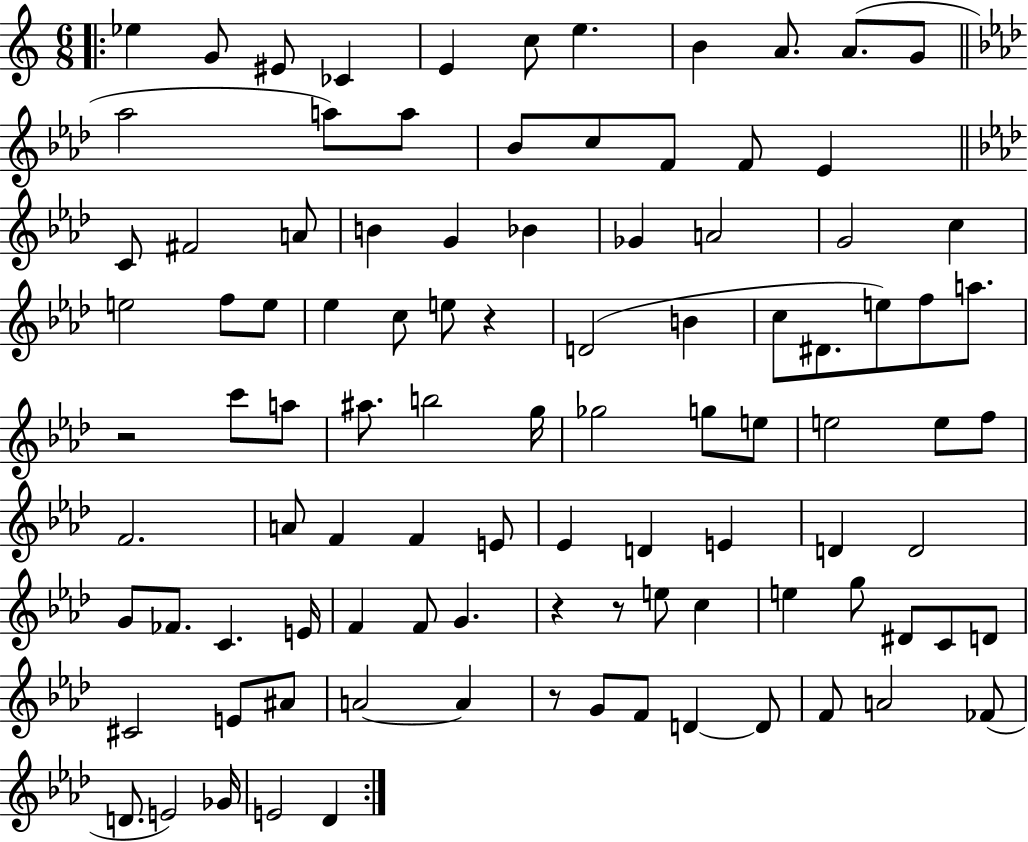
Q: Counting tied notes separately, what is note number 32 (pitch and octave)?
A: E5